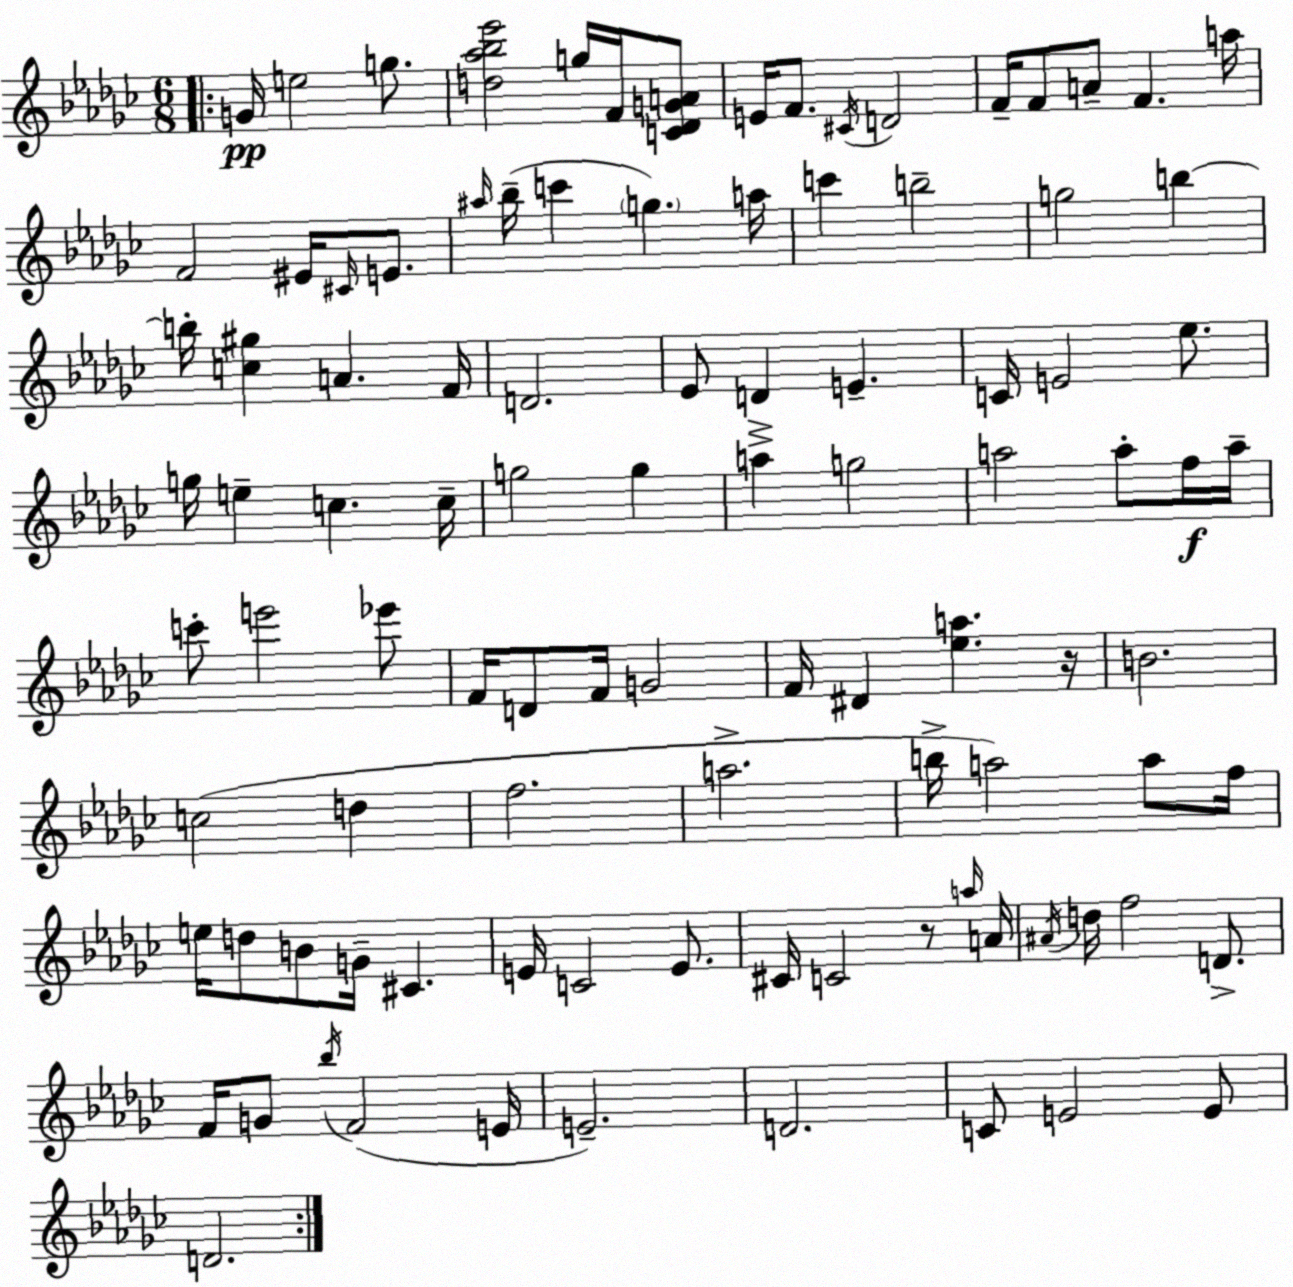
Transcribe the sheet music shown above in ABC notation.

X:1
T:
M:6/8
L:1/8
K:Ebm
|: !pp!=G/2 =e4 =g3/2 | [=dabe']4 =g/2 F/2 [=C_D=G=A] | =E/2 F3/2 {/^C/2} =D4 | !tenuto!F/2 F !tenuto!=A F3 =a/2 |
F4 ^E/2 {^C/2} =E3/2 | {^a/2} (!tenuto!b/2 =c'2 =g3) =a/2 | =c'2 !tenuto!=b4 | =g4 =b2- |
.=b/2 [=c^g]2 =A3 F/2 | =D6 | E !accent!=D2 !tenuto!=E3 | =C/2 =E4 _e3/2 |
=g/2 !tenuto!=e2 =c3 !tenuto!=c/2 | =g4 =g2 | !accent!=a2 =g4 | =a4 .=a !f!f/2 !tenuto!=a/2 |
.=c' =e'4 _e' | F/2 =D F/2 =G4 | F/2 ^D2 [e=a]3 z/2 | =B6 |
(=c4 =d2 | f6 | !accent!=a6 | !accent!=b/2 =a4) =a f/2 |
=e/2 =d =B !tenuto!=G/2 ^C3 | =E/2 =C4 =E3/2 | ^C/2 =C4 z {=a/2} =A/2 | {/^A/2} =d/2 f4 !accent!=D3/2 |
F/2 =G {/b/2} (F4 =E/2 | !tenuto!=E6) | =D6 | =C =E4 =E |
=D6 :|